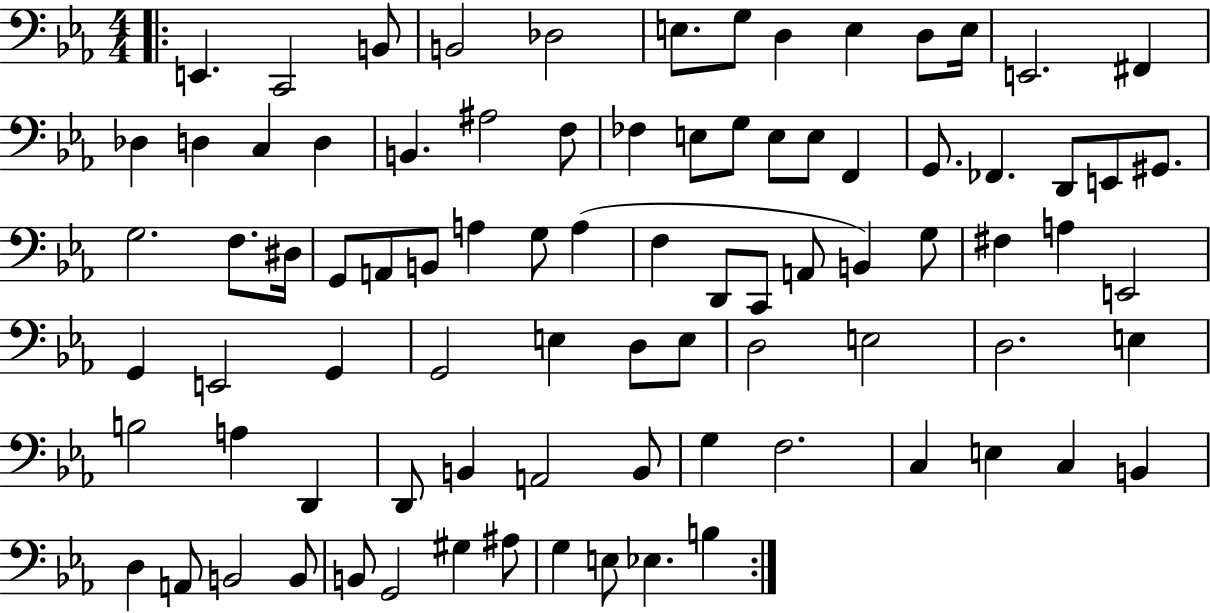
E2/q. C2/h B2/e B2/h Db3/h E3/e. G3/e D3/q E3/q D3/e E3/s E2/h. F#2/q Db3/q D3/q C3/q D3/q B2/q. A#3/h F3/e Fb3/q E3/e G3/e E3/e E3/e F2/q G2/e. Fb2/q. D2/e E2/e G#2/e. G3/h. F3/e. D#3/s G2/e A2/e B2/e A3/q G3/e A3/q F3/q D2/e C2/e A2/e B2/q G3/e F#3/q A3/q E2/h G2/q E2/h G2/q G2/h E3/q D3/e E3/e D3/h E3/h D3/h. E3/q B3/h A3/q D2/q D2/e B2/q A2/h B2/e G3/q F3/h. C3/q E3/q C3/q B2/q D3/q A2/e B2/h B2/e B2/e G2/h G#3/q A#3/e G3/q E3/e Eb3/q. B3/q